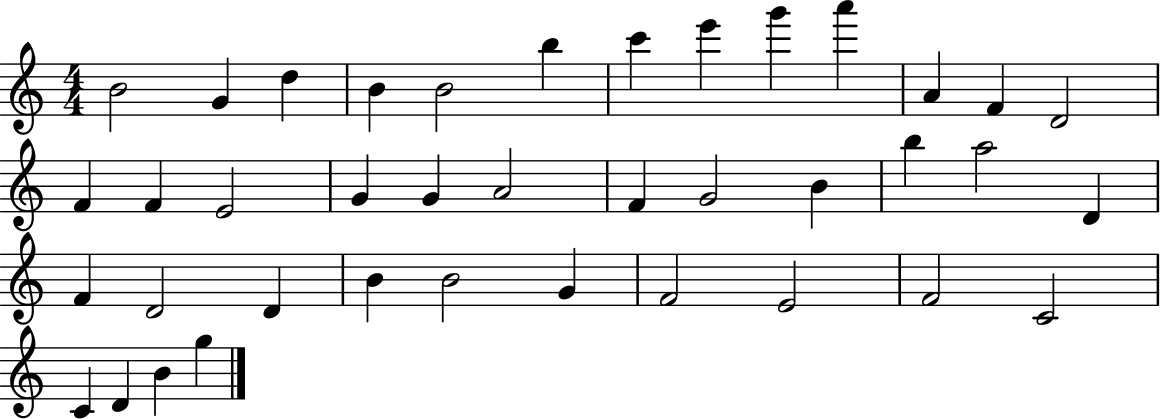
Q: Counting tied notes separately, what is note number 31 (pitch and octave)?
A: G4